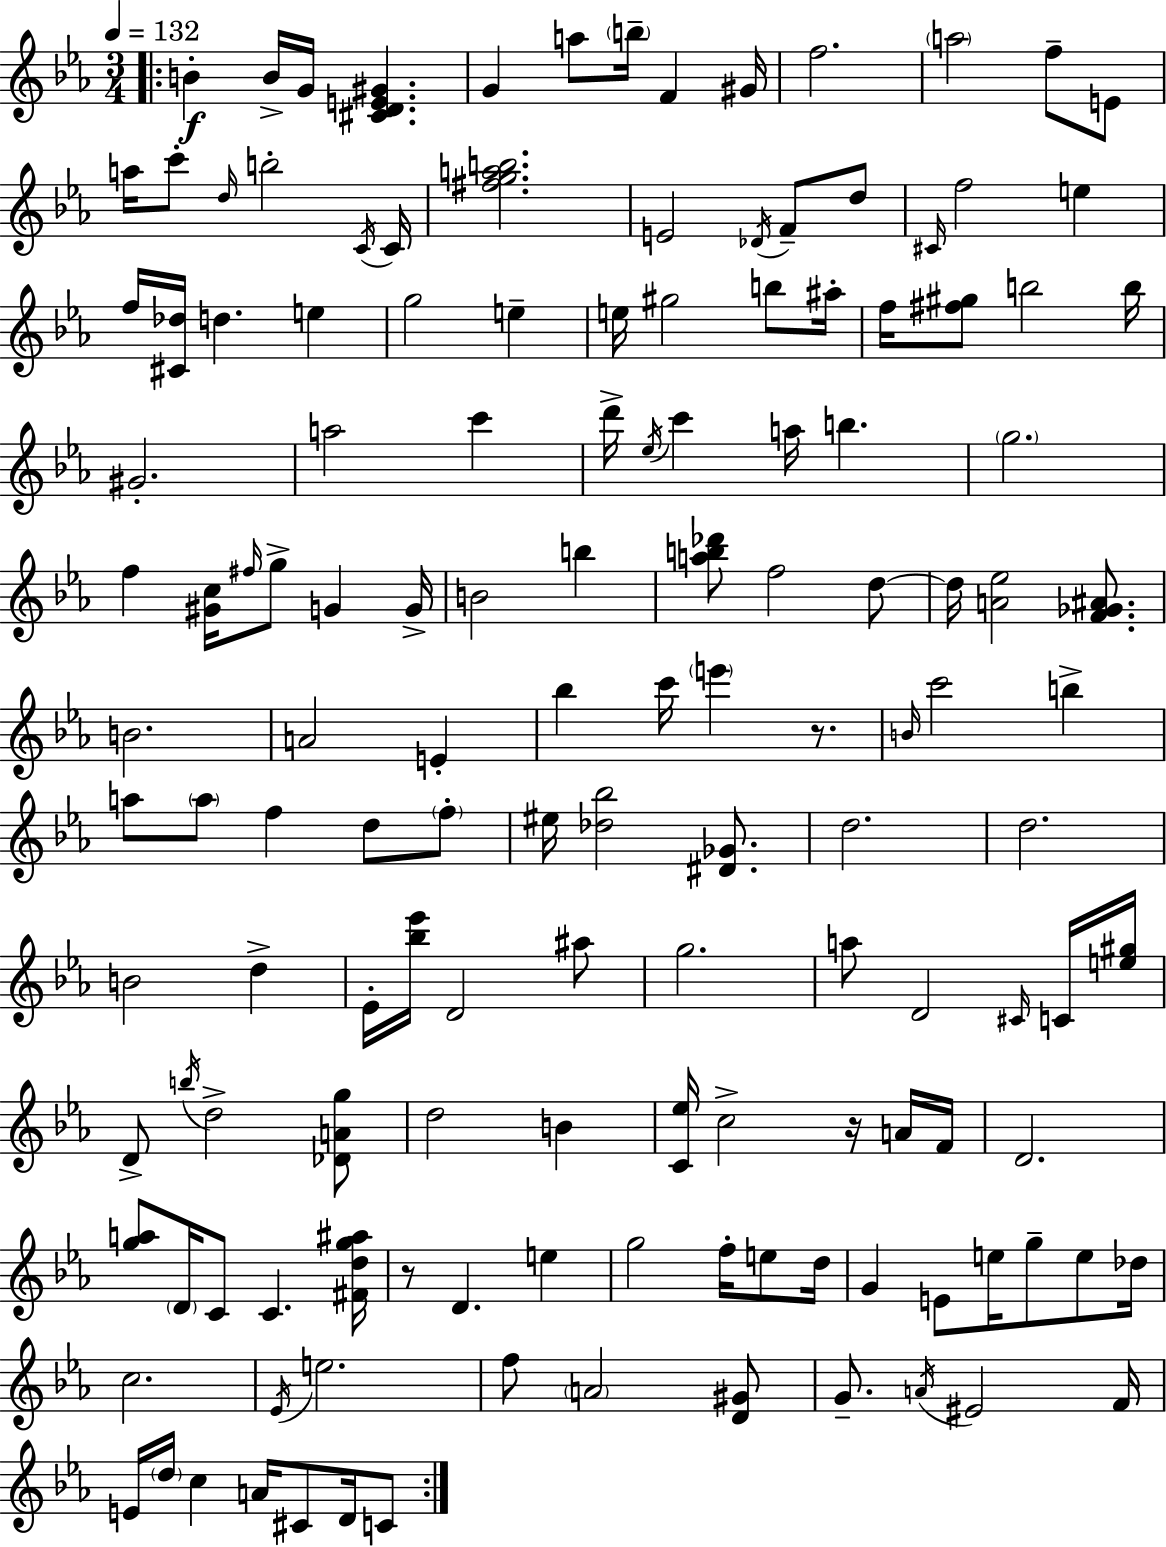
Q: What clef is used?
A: treble